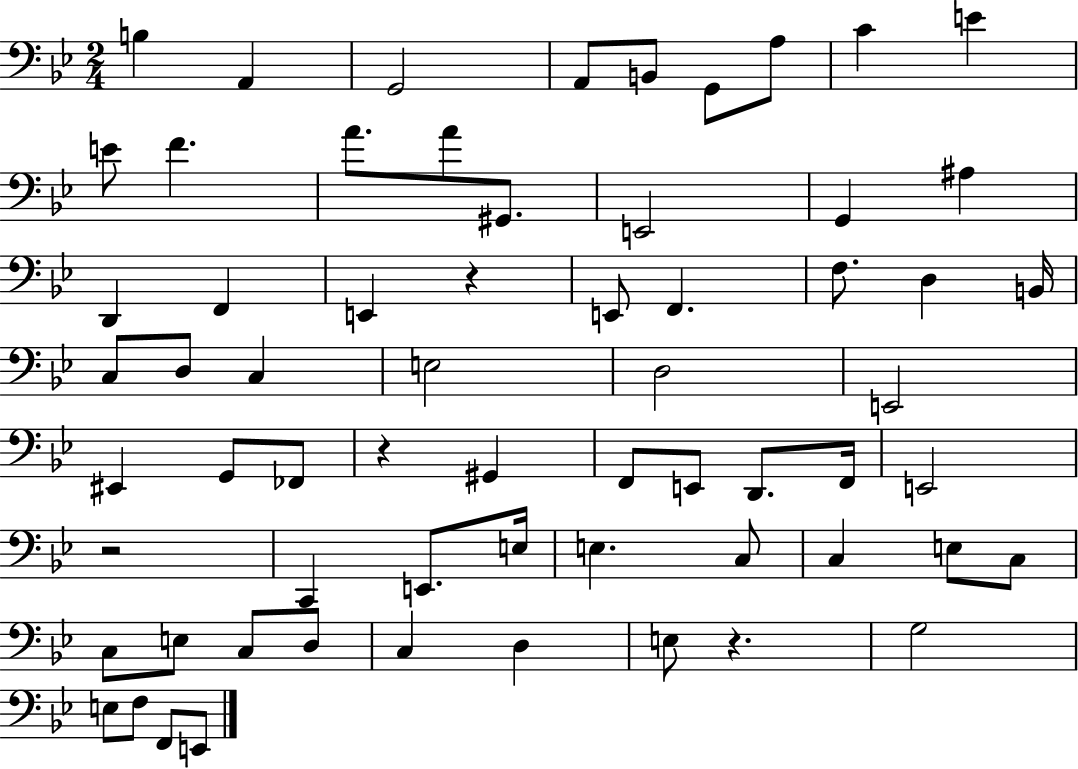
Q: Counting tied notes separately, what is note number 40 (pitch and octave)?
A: E2